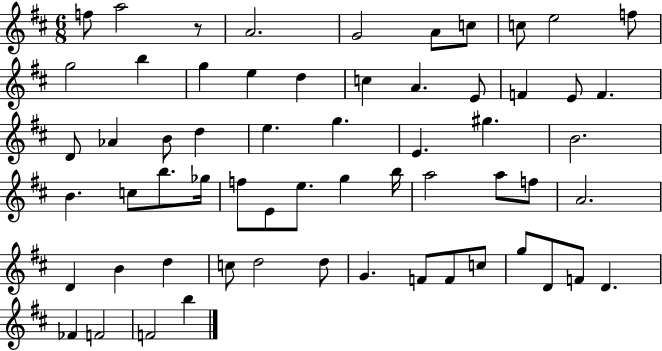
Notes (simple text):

F5/e A5/h R/e A4/h. G4/h A4/e C5/e C5/e E5/h F5/e G5/h B5/q G5/q E5/q D5/q C5/q A4/q. E4/e F4/q E4/e F4/q. D4/e Ab4/q B4/e D5/q E5/q. G5/q. E4/q. G#5/q. B4/h. B4/q. C5/e B5/e. Gb5/s F5/e E4/e E5/e. G5/q B5/s A5/h A5/e F5/e A4/h. D4/q B4/q D5/q C5/e D5/h D5/e G4/q. F4/e F4/e C5/e G5/e D4/e F4/e D4/q. Fb4/q F4/h F4/h B5/q